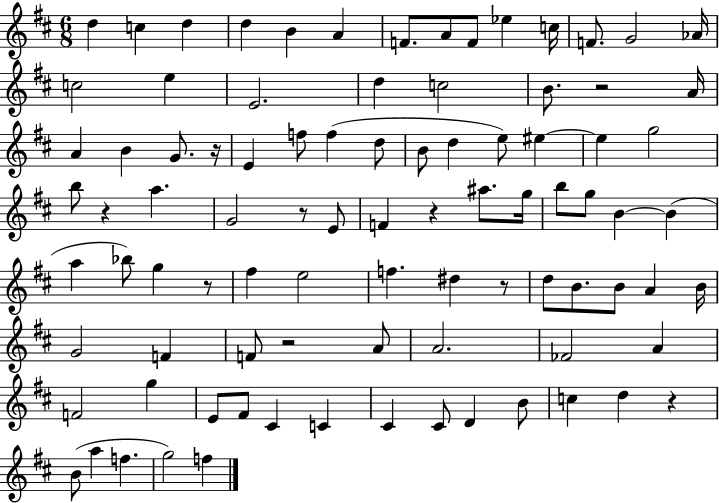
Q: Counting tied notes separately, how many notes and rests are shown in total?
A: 90